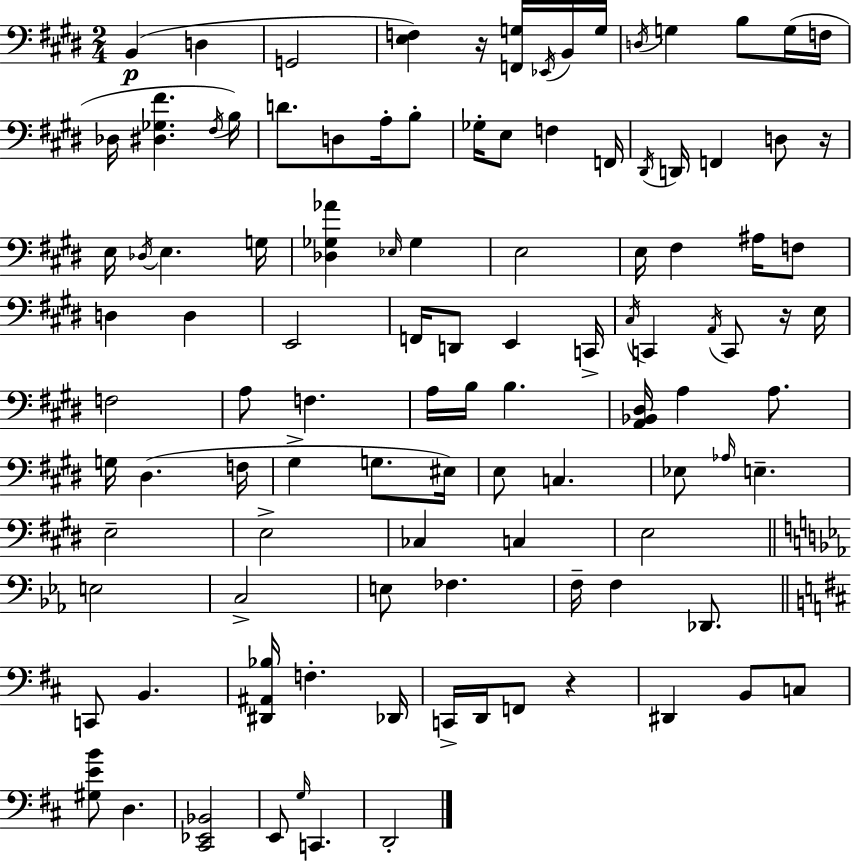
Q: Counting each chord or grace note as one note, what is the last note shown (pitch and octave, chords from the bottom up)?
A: D2